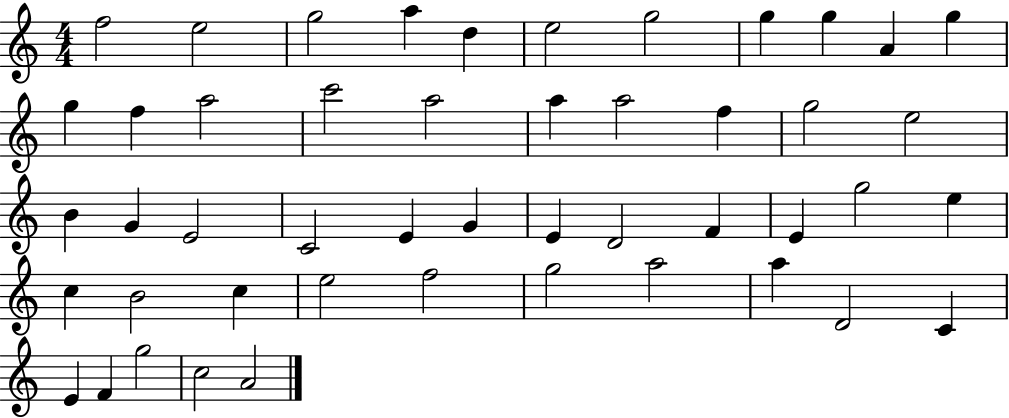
X:1
T:
M:4/4
L:1/8
K:C
f4 e4 | g4 a2 d2 | e4 g4 | g2 g2 A2 g2 |
g2 f2 a4 | c'4 a4 | a2 a4 f2 | g4 e4 |
B2 G2 E4 | C4 E2 G2 | E2 D4 F2 | E2 g4 e2 |
c2 B4 c2 | e4 f4 | g4 a4 | a2 D4 C2 |
E2 F2 g4 | c4 A4 |]